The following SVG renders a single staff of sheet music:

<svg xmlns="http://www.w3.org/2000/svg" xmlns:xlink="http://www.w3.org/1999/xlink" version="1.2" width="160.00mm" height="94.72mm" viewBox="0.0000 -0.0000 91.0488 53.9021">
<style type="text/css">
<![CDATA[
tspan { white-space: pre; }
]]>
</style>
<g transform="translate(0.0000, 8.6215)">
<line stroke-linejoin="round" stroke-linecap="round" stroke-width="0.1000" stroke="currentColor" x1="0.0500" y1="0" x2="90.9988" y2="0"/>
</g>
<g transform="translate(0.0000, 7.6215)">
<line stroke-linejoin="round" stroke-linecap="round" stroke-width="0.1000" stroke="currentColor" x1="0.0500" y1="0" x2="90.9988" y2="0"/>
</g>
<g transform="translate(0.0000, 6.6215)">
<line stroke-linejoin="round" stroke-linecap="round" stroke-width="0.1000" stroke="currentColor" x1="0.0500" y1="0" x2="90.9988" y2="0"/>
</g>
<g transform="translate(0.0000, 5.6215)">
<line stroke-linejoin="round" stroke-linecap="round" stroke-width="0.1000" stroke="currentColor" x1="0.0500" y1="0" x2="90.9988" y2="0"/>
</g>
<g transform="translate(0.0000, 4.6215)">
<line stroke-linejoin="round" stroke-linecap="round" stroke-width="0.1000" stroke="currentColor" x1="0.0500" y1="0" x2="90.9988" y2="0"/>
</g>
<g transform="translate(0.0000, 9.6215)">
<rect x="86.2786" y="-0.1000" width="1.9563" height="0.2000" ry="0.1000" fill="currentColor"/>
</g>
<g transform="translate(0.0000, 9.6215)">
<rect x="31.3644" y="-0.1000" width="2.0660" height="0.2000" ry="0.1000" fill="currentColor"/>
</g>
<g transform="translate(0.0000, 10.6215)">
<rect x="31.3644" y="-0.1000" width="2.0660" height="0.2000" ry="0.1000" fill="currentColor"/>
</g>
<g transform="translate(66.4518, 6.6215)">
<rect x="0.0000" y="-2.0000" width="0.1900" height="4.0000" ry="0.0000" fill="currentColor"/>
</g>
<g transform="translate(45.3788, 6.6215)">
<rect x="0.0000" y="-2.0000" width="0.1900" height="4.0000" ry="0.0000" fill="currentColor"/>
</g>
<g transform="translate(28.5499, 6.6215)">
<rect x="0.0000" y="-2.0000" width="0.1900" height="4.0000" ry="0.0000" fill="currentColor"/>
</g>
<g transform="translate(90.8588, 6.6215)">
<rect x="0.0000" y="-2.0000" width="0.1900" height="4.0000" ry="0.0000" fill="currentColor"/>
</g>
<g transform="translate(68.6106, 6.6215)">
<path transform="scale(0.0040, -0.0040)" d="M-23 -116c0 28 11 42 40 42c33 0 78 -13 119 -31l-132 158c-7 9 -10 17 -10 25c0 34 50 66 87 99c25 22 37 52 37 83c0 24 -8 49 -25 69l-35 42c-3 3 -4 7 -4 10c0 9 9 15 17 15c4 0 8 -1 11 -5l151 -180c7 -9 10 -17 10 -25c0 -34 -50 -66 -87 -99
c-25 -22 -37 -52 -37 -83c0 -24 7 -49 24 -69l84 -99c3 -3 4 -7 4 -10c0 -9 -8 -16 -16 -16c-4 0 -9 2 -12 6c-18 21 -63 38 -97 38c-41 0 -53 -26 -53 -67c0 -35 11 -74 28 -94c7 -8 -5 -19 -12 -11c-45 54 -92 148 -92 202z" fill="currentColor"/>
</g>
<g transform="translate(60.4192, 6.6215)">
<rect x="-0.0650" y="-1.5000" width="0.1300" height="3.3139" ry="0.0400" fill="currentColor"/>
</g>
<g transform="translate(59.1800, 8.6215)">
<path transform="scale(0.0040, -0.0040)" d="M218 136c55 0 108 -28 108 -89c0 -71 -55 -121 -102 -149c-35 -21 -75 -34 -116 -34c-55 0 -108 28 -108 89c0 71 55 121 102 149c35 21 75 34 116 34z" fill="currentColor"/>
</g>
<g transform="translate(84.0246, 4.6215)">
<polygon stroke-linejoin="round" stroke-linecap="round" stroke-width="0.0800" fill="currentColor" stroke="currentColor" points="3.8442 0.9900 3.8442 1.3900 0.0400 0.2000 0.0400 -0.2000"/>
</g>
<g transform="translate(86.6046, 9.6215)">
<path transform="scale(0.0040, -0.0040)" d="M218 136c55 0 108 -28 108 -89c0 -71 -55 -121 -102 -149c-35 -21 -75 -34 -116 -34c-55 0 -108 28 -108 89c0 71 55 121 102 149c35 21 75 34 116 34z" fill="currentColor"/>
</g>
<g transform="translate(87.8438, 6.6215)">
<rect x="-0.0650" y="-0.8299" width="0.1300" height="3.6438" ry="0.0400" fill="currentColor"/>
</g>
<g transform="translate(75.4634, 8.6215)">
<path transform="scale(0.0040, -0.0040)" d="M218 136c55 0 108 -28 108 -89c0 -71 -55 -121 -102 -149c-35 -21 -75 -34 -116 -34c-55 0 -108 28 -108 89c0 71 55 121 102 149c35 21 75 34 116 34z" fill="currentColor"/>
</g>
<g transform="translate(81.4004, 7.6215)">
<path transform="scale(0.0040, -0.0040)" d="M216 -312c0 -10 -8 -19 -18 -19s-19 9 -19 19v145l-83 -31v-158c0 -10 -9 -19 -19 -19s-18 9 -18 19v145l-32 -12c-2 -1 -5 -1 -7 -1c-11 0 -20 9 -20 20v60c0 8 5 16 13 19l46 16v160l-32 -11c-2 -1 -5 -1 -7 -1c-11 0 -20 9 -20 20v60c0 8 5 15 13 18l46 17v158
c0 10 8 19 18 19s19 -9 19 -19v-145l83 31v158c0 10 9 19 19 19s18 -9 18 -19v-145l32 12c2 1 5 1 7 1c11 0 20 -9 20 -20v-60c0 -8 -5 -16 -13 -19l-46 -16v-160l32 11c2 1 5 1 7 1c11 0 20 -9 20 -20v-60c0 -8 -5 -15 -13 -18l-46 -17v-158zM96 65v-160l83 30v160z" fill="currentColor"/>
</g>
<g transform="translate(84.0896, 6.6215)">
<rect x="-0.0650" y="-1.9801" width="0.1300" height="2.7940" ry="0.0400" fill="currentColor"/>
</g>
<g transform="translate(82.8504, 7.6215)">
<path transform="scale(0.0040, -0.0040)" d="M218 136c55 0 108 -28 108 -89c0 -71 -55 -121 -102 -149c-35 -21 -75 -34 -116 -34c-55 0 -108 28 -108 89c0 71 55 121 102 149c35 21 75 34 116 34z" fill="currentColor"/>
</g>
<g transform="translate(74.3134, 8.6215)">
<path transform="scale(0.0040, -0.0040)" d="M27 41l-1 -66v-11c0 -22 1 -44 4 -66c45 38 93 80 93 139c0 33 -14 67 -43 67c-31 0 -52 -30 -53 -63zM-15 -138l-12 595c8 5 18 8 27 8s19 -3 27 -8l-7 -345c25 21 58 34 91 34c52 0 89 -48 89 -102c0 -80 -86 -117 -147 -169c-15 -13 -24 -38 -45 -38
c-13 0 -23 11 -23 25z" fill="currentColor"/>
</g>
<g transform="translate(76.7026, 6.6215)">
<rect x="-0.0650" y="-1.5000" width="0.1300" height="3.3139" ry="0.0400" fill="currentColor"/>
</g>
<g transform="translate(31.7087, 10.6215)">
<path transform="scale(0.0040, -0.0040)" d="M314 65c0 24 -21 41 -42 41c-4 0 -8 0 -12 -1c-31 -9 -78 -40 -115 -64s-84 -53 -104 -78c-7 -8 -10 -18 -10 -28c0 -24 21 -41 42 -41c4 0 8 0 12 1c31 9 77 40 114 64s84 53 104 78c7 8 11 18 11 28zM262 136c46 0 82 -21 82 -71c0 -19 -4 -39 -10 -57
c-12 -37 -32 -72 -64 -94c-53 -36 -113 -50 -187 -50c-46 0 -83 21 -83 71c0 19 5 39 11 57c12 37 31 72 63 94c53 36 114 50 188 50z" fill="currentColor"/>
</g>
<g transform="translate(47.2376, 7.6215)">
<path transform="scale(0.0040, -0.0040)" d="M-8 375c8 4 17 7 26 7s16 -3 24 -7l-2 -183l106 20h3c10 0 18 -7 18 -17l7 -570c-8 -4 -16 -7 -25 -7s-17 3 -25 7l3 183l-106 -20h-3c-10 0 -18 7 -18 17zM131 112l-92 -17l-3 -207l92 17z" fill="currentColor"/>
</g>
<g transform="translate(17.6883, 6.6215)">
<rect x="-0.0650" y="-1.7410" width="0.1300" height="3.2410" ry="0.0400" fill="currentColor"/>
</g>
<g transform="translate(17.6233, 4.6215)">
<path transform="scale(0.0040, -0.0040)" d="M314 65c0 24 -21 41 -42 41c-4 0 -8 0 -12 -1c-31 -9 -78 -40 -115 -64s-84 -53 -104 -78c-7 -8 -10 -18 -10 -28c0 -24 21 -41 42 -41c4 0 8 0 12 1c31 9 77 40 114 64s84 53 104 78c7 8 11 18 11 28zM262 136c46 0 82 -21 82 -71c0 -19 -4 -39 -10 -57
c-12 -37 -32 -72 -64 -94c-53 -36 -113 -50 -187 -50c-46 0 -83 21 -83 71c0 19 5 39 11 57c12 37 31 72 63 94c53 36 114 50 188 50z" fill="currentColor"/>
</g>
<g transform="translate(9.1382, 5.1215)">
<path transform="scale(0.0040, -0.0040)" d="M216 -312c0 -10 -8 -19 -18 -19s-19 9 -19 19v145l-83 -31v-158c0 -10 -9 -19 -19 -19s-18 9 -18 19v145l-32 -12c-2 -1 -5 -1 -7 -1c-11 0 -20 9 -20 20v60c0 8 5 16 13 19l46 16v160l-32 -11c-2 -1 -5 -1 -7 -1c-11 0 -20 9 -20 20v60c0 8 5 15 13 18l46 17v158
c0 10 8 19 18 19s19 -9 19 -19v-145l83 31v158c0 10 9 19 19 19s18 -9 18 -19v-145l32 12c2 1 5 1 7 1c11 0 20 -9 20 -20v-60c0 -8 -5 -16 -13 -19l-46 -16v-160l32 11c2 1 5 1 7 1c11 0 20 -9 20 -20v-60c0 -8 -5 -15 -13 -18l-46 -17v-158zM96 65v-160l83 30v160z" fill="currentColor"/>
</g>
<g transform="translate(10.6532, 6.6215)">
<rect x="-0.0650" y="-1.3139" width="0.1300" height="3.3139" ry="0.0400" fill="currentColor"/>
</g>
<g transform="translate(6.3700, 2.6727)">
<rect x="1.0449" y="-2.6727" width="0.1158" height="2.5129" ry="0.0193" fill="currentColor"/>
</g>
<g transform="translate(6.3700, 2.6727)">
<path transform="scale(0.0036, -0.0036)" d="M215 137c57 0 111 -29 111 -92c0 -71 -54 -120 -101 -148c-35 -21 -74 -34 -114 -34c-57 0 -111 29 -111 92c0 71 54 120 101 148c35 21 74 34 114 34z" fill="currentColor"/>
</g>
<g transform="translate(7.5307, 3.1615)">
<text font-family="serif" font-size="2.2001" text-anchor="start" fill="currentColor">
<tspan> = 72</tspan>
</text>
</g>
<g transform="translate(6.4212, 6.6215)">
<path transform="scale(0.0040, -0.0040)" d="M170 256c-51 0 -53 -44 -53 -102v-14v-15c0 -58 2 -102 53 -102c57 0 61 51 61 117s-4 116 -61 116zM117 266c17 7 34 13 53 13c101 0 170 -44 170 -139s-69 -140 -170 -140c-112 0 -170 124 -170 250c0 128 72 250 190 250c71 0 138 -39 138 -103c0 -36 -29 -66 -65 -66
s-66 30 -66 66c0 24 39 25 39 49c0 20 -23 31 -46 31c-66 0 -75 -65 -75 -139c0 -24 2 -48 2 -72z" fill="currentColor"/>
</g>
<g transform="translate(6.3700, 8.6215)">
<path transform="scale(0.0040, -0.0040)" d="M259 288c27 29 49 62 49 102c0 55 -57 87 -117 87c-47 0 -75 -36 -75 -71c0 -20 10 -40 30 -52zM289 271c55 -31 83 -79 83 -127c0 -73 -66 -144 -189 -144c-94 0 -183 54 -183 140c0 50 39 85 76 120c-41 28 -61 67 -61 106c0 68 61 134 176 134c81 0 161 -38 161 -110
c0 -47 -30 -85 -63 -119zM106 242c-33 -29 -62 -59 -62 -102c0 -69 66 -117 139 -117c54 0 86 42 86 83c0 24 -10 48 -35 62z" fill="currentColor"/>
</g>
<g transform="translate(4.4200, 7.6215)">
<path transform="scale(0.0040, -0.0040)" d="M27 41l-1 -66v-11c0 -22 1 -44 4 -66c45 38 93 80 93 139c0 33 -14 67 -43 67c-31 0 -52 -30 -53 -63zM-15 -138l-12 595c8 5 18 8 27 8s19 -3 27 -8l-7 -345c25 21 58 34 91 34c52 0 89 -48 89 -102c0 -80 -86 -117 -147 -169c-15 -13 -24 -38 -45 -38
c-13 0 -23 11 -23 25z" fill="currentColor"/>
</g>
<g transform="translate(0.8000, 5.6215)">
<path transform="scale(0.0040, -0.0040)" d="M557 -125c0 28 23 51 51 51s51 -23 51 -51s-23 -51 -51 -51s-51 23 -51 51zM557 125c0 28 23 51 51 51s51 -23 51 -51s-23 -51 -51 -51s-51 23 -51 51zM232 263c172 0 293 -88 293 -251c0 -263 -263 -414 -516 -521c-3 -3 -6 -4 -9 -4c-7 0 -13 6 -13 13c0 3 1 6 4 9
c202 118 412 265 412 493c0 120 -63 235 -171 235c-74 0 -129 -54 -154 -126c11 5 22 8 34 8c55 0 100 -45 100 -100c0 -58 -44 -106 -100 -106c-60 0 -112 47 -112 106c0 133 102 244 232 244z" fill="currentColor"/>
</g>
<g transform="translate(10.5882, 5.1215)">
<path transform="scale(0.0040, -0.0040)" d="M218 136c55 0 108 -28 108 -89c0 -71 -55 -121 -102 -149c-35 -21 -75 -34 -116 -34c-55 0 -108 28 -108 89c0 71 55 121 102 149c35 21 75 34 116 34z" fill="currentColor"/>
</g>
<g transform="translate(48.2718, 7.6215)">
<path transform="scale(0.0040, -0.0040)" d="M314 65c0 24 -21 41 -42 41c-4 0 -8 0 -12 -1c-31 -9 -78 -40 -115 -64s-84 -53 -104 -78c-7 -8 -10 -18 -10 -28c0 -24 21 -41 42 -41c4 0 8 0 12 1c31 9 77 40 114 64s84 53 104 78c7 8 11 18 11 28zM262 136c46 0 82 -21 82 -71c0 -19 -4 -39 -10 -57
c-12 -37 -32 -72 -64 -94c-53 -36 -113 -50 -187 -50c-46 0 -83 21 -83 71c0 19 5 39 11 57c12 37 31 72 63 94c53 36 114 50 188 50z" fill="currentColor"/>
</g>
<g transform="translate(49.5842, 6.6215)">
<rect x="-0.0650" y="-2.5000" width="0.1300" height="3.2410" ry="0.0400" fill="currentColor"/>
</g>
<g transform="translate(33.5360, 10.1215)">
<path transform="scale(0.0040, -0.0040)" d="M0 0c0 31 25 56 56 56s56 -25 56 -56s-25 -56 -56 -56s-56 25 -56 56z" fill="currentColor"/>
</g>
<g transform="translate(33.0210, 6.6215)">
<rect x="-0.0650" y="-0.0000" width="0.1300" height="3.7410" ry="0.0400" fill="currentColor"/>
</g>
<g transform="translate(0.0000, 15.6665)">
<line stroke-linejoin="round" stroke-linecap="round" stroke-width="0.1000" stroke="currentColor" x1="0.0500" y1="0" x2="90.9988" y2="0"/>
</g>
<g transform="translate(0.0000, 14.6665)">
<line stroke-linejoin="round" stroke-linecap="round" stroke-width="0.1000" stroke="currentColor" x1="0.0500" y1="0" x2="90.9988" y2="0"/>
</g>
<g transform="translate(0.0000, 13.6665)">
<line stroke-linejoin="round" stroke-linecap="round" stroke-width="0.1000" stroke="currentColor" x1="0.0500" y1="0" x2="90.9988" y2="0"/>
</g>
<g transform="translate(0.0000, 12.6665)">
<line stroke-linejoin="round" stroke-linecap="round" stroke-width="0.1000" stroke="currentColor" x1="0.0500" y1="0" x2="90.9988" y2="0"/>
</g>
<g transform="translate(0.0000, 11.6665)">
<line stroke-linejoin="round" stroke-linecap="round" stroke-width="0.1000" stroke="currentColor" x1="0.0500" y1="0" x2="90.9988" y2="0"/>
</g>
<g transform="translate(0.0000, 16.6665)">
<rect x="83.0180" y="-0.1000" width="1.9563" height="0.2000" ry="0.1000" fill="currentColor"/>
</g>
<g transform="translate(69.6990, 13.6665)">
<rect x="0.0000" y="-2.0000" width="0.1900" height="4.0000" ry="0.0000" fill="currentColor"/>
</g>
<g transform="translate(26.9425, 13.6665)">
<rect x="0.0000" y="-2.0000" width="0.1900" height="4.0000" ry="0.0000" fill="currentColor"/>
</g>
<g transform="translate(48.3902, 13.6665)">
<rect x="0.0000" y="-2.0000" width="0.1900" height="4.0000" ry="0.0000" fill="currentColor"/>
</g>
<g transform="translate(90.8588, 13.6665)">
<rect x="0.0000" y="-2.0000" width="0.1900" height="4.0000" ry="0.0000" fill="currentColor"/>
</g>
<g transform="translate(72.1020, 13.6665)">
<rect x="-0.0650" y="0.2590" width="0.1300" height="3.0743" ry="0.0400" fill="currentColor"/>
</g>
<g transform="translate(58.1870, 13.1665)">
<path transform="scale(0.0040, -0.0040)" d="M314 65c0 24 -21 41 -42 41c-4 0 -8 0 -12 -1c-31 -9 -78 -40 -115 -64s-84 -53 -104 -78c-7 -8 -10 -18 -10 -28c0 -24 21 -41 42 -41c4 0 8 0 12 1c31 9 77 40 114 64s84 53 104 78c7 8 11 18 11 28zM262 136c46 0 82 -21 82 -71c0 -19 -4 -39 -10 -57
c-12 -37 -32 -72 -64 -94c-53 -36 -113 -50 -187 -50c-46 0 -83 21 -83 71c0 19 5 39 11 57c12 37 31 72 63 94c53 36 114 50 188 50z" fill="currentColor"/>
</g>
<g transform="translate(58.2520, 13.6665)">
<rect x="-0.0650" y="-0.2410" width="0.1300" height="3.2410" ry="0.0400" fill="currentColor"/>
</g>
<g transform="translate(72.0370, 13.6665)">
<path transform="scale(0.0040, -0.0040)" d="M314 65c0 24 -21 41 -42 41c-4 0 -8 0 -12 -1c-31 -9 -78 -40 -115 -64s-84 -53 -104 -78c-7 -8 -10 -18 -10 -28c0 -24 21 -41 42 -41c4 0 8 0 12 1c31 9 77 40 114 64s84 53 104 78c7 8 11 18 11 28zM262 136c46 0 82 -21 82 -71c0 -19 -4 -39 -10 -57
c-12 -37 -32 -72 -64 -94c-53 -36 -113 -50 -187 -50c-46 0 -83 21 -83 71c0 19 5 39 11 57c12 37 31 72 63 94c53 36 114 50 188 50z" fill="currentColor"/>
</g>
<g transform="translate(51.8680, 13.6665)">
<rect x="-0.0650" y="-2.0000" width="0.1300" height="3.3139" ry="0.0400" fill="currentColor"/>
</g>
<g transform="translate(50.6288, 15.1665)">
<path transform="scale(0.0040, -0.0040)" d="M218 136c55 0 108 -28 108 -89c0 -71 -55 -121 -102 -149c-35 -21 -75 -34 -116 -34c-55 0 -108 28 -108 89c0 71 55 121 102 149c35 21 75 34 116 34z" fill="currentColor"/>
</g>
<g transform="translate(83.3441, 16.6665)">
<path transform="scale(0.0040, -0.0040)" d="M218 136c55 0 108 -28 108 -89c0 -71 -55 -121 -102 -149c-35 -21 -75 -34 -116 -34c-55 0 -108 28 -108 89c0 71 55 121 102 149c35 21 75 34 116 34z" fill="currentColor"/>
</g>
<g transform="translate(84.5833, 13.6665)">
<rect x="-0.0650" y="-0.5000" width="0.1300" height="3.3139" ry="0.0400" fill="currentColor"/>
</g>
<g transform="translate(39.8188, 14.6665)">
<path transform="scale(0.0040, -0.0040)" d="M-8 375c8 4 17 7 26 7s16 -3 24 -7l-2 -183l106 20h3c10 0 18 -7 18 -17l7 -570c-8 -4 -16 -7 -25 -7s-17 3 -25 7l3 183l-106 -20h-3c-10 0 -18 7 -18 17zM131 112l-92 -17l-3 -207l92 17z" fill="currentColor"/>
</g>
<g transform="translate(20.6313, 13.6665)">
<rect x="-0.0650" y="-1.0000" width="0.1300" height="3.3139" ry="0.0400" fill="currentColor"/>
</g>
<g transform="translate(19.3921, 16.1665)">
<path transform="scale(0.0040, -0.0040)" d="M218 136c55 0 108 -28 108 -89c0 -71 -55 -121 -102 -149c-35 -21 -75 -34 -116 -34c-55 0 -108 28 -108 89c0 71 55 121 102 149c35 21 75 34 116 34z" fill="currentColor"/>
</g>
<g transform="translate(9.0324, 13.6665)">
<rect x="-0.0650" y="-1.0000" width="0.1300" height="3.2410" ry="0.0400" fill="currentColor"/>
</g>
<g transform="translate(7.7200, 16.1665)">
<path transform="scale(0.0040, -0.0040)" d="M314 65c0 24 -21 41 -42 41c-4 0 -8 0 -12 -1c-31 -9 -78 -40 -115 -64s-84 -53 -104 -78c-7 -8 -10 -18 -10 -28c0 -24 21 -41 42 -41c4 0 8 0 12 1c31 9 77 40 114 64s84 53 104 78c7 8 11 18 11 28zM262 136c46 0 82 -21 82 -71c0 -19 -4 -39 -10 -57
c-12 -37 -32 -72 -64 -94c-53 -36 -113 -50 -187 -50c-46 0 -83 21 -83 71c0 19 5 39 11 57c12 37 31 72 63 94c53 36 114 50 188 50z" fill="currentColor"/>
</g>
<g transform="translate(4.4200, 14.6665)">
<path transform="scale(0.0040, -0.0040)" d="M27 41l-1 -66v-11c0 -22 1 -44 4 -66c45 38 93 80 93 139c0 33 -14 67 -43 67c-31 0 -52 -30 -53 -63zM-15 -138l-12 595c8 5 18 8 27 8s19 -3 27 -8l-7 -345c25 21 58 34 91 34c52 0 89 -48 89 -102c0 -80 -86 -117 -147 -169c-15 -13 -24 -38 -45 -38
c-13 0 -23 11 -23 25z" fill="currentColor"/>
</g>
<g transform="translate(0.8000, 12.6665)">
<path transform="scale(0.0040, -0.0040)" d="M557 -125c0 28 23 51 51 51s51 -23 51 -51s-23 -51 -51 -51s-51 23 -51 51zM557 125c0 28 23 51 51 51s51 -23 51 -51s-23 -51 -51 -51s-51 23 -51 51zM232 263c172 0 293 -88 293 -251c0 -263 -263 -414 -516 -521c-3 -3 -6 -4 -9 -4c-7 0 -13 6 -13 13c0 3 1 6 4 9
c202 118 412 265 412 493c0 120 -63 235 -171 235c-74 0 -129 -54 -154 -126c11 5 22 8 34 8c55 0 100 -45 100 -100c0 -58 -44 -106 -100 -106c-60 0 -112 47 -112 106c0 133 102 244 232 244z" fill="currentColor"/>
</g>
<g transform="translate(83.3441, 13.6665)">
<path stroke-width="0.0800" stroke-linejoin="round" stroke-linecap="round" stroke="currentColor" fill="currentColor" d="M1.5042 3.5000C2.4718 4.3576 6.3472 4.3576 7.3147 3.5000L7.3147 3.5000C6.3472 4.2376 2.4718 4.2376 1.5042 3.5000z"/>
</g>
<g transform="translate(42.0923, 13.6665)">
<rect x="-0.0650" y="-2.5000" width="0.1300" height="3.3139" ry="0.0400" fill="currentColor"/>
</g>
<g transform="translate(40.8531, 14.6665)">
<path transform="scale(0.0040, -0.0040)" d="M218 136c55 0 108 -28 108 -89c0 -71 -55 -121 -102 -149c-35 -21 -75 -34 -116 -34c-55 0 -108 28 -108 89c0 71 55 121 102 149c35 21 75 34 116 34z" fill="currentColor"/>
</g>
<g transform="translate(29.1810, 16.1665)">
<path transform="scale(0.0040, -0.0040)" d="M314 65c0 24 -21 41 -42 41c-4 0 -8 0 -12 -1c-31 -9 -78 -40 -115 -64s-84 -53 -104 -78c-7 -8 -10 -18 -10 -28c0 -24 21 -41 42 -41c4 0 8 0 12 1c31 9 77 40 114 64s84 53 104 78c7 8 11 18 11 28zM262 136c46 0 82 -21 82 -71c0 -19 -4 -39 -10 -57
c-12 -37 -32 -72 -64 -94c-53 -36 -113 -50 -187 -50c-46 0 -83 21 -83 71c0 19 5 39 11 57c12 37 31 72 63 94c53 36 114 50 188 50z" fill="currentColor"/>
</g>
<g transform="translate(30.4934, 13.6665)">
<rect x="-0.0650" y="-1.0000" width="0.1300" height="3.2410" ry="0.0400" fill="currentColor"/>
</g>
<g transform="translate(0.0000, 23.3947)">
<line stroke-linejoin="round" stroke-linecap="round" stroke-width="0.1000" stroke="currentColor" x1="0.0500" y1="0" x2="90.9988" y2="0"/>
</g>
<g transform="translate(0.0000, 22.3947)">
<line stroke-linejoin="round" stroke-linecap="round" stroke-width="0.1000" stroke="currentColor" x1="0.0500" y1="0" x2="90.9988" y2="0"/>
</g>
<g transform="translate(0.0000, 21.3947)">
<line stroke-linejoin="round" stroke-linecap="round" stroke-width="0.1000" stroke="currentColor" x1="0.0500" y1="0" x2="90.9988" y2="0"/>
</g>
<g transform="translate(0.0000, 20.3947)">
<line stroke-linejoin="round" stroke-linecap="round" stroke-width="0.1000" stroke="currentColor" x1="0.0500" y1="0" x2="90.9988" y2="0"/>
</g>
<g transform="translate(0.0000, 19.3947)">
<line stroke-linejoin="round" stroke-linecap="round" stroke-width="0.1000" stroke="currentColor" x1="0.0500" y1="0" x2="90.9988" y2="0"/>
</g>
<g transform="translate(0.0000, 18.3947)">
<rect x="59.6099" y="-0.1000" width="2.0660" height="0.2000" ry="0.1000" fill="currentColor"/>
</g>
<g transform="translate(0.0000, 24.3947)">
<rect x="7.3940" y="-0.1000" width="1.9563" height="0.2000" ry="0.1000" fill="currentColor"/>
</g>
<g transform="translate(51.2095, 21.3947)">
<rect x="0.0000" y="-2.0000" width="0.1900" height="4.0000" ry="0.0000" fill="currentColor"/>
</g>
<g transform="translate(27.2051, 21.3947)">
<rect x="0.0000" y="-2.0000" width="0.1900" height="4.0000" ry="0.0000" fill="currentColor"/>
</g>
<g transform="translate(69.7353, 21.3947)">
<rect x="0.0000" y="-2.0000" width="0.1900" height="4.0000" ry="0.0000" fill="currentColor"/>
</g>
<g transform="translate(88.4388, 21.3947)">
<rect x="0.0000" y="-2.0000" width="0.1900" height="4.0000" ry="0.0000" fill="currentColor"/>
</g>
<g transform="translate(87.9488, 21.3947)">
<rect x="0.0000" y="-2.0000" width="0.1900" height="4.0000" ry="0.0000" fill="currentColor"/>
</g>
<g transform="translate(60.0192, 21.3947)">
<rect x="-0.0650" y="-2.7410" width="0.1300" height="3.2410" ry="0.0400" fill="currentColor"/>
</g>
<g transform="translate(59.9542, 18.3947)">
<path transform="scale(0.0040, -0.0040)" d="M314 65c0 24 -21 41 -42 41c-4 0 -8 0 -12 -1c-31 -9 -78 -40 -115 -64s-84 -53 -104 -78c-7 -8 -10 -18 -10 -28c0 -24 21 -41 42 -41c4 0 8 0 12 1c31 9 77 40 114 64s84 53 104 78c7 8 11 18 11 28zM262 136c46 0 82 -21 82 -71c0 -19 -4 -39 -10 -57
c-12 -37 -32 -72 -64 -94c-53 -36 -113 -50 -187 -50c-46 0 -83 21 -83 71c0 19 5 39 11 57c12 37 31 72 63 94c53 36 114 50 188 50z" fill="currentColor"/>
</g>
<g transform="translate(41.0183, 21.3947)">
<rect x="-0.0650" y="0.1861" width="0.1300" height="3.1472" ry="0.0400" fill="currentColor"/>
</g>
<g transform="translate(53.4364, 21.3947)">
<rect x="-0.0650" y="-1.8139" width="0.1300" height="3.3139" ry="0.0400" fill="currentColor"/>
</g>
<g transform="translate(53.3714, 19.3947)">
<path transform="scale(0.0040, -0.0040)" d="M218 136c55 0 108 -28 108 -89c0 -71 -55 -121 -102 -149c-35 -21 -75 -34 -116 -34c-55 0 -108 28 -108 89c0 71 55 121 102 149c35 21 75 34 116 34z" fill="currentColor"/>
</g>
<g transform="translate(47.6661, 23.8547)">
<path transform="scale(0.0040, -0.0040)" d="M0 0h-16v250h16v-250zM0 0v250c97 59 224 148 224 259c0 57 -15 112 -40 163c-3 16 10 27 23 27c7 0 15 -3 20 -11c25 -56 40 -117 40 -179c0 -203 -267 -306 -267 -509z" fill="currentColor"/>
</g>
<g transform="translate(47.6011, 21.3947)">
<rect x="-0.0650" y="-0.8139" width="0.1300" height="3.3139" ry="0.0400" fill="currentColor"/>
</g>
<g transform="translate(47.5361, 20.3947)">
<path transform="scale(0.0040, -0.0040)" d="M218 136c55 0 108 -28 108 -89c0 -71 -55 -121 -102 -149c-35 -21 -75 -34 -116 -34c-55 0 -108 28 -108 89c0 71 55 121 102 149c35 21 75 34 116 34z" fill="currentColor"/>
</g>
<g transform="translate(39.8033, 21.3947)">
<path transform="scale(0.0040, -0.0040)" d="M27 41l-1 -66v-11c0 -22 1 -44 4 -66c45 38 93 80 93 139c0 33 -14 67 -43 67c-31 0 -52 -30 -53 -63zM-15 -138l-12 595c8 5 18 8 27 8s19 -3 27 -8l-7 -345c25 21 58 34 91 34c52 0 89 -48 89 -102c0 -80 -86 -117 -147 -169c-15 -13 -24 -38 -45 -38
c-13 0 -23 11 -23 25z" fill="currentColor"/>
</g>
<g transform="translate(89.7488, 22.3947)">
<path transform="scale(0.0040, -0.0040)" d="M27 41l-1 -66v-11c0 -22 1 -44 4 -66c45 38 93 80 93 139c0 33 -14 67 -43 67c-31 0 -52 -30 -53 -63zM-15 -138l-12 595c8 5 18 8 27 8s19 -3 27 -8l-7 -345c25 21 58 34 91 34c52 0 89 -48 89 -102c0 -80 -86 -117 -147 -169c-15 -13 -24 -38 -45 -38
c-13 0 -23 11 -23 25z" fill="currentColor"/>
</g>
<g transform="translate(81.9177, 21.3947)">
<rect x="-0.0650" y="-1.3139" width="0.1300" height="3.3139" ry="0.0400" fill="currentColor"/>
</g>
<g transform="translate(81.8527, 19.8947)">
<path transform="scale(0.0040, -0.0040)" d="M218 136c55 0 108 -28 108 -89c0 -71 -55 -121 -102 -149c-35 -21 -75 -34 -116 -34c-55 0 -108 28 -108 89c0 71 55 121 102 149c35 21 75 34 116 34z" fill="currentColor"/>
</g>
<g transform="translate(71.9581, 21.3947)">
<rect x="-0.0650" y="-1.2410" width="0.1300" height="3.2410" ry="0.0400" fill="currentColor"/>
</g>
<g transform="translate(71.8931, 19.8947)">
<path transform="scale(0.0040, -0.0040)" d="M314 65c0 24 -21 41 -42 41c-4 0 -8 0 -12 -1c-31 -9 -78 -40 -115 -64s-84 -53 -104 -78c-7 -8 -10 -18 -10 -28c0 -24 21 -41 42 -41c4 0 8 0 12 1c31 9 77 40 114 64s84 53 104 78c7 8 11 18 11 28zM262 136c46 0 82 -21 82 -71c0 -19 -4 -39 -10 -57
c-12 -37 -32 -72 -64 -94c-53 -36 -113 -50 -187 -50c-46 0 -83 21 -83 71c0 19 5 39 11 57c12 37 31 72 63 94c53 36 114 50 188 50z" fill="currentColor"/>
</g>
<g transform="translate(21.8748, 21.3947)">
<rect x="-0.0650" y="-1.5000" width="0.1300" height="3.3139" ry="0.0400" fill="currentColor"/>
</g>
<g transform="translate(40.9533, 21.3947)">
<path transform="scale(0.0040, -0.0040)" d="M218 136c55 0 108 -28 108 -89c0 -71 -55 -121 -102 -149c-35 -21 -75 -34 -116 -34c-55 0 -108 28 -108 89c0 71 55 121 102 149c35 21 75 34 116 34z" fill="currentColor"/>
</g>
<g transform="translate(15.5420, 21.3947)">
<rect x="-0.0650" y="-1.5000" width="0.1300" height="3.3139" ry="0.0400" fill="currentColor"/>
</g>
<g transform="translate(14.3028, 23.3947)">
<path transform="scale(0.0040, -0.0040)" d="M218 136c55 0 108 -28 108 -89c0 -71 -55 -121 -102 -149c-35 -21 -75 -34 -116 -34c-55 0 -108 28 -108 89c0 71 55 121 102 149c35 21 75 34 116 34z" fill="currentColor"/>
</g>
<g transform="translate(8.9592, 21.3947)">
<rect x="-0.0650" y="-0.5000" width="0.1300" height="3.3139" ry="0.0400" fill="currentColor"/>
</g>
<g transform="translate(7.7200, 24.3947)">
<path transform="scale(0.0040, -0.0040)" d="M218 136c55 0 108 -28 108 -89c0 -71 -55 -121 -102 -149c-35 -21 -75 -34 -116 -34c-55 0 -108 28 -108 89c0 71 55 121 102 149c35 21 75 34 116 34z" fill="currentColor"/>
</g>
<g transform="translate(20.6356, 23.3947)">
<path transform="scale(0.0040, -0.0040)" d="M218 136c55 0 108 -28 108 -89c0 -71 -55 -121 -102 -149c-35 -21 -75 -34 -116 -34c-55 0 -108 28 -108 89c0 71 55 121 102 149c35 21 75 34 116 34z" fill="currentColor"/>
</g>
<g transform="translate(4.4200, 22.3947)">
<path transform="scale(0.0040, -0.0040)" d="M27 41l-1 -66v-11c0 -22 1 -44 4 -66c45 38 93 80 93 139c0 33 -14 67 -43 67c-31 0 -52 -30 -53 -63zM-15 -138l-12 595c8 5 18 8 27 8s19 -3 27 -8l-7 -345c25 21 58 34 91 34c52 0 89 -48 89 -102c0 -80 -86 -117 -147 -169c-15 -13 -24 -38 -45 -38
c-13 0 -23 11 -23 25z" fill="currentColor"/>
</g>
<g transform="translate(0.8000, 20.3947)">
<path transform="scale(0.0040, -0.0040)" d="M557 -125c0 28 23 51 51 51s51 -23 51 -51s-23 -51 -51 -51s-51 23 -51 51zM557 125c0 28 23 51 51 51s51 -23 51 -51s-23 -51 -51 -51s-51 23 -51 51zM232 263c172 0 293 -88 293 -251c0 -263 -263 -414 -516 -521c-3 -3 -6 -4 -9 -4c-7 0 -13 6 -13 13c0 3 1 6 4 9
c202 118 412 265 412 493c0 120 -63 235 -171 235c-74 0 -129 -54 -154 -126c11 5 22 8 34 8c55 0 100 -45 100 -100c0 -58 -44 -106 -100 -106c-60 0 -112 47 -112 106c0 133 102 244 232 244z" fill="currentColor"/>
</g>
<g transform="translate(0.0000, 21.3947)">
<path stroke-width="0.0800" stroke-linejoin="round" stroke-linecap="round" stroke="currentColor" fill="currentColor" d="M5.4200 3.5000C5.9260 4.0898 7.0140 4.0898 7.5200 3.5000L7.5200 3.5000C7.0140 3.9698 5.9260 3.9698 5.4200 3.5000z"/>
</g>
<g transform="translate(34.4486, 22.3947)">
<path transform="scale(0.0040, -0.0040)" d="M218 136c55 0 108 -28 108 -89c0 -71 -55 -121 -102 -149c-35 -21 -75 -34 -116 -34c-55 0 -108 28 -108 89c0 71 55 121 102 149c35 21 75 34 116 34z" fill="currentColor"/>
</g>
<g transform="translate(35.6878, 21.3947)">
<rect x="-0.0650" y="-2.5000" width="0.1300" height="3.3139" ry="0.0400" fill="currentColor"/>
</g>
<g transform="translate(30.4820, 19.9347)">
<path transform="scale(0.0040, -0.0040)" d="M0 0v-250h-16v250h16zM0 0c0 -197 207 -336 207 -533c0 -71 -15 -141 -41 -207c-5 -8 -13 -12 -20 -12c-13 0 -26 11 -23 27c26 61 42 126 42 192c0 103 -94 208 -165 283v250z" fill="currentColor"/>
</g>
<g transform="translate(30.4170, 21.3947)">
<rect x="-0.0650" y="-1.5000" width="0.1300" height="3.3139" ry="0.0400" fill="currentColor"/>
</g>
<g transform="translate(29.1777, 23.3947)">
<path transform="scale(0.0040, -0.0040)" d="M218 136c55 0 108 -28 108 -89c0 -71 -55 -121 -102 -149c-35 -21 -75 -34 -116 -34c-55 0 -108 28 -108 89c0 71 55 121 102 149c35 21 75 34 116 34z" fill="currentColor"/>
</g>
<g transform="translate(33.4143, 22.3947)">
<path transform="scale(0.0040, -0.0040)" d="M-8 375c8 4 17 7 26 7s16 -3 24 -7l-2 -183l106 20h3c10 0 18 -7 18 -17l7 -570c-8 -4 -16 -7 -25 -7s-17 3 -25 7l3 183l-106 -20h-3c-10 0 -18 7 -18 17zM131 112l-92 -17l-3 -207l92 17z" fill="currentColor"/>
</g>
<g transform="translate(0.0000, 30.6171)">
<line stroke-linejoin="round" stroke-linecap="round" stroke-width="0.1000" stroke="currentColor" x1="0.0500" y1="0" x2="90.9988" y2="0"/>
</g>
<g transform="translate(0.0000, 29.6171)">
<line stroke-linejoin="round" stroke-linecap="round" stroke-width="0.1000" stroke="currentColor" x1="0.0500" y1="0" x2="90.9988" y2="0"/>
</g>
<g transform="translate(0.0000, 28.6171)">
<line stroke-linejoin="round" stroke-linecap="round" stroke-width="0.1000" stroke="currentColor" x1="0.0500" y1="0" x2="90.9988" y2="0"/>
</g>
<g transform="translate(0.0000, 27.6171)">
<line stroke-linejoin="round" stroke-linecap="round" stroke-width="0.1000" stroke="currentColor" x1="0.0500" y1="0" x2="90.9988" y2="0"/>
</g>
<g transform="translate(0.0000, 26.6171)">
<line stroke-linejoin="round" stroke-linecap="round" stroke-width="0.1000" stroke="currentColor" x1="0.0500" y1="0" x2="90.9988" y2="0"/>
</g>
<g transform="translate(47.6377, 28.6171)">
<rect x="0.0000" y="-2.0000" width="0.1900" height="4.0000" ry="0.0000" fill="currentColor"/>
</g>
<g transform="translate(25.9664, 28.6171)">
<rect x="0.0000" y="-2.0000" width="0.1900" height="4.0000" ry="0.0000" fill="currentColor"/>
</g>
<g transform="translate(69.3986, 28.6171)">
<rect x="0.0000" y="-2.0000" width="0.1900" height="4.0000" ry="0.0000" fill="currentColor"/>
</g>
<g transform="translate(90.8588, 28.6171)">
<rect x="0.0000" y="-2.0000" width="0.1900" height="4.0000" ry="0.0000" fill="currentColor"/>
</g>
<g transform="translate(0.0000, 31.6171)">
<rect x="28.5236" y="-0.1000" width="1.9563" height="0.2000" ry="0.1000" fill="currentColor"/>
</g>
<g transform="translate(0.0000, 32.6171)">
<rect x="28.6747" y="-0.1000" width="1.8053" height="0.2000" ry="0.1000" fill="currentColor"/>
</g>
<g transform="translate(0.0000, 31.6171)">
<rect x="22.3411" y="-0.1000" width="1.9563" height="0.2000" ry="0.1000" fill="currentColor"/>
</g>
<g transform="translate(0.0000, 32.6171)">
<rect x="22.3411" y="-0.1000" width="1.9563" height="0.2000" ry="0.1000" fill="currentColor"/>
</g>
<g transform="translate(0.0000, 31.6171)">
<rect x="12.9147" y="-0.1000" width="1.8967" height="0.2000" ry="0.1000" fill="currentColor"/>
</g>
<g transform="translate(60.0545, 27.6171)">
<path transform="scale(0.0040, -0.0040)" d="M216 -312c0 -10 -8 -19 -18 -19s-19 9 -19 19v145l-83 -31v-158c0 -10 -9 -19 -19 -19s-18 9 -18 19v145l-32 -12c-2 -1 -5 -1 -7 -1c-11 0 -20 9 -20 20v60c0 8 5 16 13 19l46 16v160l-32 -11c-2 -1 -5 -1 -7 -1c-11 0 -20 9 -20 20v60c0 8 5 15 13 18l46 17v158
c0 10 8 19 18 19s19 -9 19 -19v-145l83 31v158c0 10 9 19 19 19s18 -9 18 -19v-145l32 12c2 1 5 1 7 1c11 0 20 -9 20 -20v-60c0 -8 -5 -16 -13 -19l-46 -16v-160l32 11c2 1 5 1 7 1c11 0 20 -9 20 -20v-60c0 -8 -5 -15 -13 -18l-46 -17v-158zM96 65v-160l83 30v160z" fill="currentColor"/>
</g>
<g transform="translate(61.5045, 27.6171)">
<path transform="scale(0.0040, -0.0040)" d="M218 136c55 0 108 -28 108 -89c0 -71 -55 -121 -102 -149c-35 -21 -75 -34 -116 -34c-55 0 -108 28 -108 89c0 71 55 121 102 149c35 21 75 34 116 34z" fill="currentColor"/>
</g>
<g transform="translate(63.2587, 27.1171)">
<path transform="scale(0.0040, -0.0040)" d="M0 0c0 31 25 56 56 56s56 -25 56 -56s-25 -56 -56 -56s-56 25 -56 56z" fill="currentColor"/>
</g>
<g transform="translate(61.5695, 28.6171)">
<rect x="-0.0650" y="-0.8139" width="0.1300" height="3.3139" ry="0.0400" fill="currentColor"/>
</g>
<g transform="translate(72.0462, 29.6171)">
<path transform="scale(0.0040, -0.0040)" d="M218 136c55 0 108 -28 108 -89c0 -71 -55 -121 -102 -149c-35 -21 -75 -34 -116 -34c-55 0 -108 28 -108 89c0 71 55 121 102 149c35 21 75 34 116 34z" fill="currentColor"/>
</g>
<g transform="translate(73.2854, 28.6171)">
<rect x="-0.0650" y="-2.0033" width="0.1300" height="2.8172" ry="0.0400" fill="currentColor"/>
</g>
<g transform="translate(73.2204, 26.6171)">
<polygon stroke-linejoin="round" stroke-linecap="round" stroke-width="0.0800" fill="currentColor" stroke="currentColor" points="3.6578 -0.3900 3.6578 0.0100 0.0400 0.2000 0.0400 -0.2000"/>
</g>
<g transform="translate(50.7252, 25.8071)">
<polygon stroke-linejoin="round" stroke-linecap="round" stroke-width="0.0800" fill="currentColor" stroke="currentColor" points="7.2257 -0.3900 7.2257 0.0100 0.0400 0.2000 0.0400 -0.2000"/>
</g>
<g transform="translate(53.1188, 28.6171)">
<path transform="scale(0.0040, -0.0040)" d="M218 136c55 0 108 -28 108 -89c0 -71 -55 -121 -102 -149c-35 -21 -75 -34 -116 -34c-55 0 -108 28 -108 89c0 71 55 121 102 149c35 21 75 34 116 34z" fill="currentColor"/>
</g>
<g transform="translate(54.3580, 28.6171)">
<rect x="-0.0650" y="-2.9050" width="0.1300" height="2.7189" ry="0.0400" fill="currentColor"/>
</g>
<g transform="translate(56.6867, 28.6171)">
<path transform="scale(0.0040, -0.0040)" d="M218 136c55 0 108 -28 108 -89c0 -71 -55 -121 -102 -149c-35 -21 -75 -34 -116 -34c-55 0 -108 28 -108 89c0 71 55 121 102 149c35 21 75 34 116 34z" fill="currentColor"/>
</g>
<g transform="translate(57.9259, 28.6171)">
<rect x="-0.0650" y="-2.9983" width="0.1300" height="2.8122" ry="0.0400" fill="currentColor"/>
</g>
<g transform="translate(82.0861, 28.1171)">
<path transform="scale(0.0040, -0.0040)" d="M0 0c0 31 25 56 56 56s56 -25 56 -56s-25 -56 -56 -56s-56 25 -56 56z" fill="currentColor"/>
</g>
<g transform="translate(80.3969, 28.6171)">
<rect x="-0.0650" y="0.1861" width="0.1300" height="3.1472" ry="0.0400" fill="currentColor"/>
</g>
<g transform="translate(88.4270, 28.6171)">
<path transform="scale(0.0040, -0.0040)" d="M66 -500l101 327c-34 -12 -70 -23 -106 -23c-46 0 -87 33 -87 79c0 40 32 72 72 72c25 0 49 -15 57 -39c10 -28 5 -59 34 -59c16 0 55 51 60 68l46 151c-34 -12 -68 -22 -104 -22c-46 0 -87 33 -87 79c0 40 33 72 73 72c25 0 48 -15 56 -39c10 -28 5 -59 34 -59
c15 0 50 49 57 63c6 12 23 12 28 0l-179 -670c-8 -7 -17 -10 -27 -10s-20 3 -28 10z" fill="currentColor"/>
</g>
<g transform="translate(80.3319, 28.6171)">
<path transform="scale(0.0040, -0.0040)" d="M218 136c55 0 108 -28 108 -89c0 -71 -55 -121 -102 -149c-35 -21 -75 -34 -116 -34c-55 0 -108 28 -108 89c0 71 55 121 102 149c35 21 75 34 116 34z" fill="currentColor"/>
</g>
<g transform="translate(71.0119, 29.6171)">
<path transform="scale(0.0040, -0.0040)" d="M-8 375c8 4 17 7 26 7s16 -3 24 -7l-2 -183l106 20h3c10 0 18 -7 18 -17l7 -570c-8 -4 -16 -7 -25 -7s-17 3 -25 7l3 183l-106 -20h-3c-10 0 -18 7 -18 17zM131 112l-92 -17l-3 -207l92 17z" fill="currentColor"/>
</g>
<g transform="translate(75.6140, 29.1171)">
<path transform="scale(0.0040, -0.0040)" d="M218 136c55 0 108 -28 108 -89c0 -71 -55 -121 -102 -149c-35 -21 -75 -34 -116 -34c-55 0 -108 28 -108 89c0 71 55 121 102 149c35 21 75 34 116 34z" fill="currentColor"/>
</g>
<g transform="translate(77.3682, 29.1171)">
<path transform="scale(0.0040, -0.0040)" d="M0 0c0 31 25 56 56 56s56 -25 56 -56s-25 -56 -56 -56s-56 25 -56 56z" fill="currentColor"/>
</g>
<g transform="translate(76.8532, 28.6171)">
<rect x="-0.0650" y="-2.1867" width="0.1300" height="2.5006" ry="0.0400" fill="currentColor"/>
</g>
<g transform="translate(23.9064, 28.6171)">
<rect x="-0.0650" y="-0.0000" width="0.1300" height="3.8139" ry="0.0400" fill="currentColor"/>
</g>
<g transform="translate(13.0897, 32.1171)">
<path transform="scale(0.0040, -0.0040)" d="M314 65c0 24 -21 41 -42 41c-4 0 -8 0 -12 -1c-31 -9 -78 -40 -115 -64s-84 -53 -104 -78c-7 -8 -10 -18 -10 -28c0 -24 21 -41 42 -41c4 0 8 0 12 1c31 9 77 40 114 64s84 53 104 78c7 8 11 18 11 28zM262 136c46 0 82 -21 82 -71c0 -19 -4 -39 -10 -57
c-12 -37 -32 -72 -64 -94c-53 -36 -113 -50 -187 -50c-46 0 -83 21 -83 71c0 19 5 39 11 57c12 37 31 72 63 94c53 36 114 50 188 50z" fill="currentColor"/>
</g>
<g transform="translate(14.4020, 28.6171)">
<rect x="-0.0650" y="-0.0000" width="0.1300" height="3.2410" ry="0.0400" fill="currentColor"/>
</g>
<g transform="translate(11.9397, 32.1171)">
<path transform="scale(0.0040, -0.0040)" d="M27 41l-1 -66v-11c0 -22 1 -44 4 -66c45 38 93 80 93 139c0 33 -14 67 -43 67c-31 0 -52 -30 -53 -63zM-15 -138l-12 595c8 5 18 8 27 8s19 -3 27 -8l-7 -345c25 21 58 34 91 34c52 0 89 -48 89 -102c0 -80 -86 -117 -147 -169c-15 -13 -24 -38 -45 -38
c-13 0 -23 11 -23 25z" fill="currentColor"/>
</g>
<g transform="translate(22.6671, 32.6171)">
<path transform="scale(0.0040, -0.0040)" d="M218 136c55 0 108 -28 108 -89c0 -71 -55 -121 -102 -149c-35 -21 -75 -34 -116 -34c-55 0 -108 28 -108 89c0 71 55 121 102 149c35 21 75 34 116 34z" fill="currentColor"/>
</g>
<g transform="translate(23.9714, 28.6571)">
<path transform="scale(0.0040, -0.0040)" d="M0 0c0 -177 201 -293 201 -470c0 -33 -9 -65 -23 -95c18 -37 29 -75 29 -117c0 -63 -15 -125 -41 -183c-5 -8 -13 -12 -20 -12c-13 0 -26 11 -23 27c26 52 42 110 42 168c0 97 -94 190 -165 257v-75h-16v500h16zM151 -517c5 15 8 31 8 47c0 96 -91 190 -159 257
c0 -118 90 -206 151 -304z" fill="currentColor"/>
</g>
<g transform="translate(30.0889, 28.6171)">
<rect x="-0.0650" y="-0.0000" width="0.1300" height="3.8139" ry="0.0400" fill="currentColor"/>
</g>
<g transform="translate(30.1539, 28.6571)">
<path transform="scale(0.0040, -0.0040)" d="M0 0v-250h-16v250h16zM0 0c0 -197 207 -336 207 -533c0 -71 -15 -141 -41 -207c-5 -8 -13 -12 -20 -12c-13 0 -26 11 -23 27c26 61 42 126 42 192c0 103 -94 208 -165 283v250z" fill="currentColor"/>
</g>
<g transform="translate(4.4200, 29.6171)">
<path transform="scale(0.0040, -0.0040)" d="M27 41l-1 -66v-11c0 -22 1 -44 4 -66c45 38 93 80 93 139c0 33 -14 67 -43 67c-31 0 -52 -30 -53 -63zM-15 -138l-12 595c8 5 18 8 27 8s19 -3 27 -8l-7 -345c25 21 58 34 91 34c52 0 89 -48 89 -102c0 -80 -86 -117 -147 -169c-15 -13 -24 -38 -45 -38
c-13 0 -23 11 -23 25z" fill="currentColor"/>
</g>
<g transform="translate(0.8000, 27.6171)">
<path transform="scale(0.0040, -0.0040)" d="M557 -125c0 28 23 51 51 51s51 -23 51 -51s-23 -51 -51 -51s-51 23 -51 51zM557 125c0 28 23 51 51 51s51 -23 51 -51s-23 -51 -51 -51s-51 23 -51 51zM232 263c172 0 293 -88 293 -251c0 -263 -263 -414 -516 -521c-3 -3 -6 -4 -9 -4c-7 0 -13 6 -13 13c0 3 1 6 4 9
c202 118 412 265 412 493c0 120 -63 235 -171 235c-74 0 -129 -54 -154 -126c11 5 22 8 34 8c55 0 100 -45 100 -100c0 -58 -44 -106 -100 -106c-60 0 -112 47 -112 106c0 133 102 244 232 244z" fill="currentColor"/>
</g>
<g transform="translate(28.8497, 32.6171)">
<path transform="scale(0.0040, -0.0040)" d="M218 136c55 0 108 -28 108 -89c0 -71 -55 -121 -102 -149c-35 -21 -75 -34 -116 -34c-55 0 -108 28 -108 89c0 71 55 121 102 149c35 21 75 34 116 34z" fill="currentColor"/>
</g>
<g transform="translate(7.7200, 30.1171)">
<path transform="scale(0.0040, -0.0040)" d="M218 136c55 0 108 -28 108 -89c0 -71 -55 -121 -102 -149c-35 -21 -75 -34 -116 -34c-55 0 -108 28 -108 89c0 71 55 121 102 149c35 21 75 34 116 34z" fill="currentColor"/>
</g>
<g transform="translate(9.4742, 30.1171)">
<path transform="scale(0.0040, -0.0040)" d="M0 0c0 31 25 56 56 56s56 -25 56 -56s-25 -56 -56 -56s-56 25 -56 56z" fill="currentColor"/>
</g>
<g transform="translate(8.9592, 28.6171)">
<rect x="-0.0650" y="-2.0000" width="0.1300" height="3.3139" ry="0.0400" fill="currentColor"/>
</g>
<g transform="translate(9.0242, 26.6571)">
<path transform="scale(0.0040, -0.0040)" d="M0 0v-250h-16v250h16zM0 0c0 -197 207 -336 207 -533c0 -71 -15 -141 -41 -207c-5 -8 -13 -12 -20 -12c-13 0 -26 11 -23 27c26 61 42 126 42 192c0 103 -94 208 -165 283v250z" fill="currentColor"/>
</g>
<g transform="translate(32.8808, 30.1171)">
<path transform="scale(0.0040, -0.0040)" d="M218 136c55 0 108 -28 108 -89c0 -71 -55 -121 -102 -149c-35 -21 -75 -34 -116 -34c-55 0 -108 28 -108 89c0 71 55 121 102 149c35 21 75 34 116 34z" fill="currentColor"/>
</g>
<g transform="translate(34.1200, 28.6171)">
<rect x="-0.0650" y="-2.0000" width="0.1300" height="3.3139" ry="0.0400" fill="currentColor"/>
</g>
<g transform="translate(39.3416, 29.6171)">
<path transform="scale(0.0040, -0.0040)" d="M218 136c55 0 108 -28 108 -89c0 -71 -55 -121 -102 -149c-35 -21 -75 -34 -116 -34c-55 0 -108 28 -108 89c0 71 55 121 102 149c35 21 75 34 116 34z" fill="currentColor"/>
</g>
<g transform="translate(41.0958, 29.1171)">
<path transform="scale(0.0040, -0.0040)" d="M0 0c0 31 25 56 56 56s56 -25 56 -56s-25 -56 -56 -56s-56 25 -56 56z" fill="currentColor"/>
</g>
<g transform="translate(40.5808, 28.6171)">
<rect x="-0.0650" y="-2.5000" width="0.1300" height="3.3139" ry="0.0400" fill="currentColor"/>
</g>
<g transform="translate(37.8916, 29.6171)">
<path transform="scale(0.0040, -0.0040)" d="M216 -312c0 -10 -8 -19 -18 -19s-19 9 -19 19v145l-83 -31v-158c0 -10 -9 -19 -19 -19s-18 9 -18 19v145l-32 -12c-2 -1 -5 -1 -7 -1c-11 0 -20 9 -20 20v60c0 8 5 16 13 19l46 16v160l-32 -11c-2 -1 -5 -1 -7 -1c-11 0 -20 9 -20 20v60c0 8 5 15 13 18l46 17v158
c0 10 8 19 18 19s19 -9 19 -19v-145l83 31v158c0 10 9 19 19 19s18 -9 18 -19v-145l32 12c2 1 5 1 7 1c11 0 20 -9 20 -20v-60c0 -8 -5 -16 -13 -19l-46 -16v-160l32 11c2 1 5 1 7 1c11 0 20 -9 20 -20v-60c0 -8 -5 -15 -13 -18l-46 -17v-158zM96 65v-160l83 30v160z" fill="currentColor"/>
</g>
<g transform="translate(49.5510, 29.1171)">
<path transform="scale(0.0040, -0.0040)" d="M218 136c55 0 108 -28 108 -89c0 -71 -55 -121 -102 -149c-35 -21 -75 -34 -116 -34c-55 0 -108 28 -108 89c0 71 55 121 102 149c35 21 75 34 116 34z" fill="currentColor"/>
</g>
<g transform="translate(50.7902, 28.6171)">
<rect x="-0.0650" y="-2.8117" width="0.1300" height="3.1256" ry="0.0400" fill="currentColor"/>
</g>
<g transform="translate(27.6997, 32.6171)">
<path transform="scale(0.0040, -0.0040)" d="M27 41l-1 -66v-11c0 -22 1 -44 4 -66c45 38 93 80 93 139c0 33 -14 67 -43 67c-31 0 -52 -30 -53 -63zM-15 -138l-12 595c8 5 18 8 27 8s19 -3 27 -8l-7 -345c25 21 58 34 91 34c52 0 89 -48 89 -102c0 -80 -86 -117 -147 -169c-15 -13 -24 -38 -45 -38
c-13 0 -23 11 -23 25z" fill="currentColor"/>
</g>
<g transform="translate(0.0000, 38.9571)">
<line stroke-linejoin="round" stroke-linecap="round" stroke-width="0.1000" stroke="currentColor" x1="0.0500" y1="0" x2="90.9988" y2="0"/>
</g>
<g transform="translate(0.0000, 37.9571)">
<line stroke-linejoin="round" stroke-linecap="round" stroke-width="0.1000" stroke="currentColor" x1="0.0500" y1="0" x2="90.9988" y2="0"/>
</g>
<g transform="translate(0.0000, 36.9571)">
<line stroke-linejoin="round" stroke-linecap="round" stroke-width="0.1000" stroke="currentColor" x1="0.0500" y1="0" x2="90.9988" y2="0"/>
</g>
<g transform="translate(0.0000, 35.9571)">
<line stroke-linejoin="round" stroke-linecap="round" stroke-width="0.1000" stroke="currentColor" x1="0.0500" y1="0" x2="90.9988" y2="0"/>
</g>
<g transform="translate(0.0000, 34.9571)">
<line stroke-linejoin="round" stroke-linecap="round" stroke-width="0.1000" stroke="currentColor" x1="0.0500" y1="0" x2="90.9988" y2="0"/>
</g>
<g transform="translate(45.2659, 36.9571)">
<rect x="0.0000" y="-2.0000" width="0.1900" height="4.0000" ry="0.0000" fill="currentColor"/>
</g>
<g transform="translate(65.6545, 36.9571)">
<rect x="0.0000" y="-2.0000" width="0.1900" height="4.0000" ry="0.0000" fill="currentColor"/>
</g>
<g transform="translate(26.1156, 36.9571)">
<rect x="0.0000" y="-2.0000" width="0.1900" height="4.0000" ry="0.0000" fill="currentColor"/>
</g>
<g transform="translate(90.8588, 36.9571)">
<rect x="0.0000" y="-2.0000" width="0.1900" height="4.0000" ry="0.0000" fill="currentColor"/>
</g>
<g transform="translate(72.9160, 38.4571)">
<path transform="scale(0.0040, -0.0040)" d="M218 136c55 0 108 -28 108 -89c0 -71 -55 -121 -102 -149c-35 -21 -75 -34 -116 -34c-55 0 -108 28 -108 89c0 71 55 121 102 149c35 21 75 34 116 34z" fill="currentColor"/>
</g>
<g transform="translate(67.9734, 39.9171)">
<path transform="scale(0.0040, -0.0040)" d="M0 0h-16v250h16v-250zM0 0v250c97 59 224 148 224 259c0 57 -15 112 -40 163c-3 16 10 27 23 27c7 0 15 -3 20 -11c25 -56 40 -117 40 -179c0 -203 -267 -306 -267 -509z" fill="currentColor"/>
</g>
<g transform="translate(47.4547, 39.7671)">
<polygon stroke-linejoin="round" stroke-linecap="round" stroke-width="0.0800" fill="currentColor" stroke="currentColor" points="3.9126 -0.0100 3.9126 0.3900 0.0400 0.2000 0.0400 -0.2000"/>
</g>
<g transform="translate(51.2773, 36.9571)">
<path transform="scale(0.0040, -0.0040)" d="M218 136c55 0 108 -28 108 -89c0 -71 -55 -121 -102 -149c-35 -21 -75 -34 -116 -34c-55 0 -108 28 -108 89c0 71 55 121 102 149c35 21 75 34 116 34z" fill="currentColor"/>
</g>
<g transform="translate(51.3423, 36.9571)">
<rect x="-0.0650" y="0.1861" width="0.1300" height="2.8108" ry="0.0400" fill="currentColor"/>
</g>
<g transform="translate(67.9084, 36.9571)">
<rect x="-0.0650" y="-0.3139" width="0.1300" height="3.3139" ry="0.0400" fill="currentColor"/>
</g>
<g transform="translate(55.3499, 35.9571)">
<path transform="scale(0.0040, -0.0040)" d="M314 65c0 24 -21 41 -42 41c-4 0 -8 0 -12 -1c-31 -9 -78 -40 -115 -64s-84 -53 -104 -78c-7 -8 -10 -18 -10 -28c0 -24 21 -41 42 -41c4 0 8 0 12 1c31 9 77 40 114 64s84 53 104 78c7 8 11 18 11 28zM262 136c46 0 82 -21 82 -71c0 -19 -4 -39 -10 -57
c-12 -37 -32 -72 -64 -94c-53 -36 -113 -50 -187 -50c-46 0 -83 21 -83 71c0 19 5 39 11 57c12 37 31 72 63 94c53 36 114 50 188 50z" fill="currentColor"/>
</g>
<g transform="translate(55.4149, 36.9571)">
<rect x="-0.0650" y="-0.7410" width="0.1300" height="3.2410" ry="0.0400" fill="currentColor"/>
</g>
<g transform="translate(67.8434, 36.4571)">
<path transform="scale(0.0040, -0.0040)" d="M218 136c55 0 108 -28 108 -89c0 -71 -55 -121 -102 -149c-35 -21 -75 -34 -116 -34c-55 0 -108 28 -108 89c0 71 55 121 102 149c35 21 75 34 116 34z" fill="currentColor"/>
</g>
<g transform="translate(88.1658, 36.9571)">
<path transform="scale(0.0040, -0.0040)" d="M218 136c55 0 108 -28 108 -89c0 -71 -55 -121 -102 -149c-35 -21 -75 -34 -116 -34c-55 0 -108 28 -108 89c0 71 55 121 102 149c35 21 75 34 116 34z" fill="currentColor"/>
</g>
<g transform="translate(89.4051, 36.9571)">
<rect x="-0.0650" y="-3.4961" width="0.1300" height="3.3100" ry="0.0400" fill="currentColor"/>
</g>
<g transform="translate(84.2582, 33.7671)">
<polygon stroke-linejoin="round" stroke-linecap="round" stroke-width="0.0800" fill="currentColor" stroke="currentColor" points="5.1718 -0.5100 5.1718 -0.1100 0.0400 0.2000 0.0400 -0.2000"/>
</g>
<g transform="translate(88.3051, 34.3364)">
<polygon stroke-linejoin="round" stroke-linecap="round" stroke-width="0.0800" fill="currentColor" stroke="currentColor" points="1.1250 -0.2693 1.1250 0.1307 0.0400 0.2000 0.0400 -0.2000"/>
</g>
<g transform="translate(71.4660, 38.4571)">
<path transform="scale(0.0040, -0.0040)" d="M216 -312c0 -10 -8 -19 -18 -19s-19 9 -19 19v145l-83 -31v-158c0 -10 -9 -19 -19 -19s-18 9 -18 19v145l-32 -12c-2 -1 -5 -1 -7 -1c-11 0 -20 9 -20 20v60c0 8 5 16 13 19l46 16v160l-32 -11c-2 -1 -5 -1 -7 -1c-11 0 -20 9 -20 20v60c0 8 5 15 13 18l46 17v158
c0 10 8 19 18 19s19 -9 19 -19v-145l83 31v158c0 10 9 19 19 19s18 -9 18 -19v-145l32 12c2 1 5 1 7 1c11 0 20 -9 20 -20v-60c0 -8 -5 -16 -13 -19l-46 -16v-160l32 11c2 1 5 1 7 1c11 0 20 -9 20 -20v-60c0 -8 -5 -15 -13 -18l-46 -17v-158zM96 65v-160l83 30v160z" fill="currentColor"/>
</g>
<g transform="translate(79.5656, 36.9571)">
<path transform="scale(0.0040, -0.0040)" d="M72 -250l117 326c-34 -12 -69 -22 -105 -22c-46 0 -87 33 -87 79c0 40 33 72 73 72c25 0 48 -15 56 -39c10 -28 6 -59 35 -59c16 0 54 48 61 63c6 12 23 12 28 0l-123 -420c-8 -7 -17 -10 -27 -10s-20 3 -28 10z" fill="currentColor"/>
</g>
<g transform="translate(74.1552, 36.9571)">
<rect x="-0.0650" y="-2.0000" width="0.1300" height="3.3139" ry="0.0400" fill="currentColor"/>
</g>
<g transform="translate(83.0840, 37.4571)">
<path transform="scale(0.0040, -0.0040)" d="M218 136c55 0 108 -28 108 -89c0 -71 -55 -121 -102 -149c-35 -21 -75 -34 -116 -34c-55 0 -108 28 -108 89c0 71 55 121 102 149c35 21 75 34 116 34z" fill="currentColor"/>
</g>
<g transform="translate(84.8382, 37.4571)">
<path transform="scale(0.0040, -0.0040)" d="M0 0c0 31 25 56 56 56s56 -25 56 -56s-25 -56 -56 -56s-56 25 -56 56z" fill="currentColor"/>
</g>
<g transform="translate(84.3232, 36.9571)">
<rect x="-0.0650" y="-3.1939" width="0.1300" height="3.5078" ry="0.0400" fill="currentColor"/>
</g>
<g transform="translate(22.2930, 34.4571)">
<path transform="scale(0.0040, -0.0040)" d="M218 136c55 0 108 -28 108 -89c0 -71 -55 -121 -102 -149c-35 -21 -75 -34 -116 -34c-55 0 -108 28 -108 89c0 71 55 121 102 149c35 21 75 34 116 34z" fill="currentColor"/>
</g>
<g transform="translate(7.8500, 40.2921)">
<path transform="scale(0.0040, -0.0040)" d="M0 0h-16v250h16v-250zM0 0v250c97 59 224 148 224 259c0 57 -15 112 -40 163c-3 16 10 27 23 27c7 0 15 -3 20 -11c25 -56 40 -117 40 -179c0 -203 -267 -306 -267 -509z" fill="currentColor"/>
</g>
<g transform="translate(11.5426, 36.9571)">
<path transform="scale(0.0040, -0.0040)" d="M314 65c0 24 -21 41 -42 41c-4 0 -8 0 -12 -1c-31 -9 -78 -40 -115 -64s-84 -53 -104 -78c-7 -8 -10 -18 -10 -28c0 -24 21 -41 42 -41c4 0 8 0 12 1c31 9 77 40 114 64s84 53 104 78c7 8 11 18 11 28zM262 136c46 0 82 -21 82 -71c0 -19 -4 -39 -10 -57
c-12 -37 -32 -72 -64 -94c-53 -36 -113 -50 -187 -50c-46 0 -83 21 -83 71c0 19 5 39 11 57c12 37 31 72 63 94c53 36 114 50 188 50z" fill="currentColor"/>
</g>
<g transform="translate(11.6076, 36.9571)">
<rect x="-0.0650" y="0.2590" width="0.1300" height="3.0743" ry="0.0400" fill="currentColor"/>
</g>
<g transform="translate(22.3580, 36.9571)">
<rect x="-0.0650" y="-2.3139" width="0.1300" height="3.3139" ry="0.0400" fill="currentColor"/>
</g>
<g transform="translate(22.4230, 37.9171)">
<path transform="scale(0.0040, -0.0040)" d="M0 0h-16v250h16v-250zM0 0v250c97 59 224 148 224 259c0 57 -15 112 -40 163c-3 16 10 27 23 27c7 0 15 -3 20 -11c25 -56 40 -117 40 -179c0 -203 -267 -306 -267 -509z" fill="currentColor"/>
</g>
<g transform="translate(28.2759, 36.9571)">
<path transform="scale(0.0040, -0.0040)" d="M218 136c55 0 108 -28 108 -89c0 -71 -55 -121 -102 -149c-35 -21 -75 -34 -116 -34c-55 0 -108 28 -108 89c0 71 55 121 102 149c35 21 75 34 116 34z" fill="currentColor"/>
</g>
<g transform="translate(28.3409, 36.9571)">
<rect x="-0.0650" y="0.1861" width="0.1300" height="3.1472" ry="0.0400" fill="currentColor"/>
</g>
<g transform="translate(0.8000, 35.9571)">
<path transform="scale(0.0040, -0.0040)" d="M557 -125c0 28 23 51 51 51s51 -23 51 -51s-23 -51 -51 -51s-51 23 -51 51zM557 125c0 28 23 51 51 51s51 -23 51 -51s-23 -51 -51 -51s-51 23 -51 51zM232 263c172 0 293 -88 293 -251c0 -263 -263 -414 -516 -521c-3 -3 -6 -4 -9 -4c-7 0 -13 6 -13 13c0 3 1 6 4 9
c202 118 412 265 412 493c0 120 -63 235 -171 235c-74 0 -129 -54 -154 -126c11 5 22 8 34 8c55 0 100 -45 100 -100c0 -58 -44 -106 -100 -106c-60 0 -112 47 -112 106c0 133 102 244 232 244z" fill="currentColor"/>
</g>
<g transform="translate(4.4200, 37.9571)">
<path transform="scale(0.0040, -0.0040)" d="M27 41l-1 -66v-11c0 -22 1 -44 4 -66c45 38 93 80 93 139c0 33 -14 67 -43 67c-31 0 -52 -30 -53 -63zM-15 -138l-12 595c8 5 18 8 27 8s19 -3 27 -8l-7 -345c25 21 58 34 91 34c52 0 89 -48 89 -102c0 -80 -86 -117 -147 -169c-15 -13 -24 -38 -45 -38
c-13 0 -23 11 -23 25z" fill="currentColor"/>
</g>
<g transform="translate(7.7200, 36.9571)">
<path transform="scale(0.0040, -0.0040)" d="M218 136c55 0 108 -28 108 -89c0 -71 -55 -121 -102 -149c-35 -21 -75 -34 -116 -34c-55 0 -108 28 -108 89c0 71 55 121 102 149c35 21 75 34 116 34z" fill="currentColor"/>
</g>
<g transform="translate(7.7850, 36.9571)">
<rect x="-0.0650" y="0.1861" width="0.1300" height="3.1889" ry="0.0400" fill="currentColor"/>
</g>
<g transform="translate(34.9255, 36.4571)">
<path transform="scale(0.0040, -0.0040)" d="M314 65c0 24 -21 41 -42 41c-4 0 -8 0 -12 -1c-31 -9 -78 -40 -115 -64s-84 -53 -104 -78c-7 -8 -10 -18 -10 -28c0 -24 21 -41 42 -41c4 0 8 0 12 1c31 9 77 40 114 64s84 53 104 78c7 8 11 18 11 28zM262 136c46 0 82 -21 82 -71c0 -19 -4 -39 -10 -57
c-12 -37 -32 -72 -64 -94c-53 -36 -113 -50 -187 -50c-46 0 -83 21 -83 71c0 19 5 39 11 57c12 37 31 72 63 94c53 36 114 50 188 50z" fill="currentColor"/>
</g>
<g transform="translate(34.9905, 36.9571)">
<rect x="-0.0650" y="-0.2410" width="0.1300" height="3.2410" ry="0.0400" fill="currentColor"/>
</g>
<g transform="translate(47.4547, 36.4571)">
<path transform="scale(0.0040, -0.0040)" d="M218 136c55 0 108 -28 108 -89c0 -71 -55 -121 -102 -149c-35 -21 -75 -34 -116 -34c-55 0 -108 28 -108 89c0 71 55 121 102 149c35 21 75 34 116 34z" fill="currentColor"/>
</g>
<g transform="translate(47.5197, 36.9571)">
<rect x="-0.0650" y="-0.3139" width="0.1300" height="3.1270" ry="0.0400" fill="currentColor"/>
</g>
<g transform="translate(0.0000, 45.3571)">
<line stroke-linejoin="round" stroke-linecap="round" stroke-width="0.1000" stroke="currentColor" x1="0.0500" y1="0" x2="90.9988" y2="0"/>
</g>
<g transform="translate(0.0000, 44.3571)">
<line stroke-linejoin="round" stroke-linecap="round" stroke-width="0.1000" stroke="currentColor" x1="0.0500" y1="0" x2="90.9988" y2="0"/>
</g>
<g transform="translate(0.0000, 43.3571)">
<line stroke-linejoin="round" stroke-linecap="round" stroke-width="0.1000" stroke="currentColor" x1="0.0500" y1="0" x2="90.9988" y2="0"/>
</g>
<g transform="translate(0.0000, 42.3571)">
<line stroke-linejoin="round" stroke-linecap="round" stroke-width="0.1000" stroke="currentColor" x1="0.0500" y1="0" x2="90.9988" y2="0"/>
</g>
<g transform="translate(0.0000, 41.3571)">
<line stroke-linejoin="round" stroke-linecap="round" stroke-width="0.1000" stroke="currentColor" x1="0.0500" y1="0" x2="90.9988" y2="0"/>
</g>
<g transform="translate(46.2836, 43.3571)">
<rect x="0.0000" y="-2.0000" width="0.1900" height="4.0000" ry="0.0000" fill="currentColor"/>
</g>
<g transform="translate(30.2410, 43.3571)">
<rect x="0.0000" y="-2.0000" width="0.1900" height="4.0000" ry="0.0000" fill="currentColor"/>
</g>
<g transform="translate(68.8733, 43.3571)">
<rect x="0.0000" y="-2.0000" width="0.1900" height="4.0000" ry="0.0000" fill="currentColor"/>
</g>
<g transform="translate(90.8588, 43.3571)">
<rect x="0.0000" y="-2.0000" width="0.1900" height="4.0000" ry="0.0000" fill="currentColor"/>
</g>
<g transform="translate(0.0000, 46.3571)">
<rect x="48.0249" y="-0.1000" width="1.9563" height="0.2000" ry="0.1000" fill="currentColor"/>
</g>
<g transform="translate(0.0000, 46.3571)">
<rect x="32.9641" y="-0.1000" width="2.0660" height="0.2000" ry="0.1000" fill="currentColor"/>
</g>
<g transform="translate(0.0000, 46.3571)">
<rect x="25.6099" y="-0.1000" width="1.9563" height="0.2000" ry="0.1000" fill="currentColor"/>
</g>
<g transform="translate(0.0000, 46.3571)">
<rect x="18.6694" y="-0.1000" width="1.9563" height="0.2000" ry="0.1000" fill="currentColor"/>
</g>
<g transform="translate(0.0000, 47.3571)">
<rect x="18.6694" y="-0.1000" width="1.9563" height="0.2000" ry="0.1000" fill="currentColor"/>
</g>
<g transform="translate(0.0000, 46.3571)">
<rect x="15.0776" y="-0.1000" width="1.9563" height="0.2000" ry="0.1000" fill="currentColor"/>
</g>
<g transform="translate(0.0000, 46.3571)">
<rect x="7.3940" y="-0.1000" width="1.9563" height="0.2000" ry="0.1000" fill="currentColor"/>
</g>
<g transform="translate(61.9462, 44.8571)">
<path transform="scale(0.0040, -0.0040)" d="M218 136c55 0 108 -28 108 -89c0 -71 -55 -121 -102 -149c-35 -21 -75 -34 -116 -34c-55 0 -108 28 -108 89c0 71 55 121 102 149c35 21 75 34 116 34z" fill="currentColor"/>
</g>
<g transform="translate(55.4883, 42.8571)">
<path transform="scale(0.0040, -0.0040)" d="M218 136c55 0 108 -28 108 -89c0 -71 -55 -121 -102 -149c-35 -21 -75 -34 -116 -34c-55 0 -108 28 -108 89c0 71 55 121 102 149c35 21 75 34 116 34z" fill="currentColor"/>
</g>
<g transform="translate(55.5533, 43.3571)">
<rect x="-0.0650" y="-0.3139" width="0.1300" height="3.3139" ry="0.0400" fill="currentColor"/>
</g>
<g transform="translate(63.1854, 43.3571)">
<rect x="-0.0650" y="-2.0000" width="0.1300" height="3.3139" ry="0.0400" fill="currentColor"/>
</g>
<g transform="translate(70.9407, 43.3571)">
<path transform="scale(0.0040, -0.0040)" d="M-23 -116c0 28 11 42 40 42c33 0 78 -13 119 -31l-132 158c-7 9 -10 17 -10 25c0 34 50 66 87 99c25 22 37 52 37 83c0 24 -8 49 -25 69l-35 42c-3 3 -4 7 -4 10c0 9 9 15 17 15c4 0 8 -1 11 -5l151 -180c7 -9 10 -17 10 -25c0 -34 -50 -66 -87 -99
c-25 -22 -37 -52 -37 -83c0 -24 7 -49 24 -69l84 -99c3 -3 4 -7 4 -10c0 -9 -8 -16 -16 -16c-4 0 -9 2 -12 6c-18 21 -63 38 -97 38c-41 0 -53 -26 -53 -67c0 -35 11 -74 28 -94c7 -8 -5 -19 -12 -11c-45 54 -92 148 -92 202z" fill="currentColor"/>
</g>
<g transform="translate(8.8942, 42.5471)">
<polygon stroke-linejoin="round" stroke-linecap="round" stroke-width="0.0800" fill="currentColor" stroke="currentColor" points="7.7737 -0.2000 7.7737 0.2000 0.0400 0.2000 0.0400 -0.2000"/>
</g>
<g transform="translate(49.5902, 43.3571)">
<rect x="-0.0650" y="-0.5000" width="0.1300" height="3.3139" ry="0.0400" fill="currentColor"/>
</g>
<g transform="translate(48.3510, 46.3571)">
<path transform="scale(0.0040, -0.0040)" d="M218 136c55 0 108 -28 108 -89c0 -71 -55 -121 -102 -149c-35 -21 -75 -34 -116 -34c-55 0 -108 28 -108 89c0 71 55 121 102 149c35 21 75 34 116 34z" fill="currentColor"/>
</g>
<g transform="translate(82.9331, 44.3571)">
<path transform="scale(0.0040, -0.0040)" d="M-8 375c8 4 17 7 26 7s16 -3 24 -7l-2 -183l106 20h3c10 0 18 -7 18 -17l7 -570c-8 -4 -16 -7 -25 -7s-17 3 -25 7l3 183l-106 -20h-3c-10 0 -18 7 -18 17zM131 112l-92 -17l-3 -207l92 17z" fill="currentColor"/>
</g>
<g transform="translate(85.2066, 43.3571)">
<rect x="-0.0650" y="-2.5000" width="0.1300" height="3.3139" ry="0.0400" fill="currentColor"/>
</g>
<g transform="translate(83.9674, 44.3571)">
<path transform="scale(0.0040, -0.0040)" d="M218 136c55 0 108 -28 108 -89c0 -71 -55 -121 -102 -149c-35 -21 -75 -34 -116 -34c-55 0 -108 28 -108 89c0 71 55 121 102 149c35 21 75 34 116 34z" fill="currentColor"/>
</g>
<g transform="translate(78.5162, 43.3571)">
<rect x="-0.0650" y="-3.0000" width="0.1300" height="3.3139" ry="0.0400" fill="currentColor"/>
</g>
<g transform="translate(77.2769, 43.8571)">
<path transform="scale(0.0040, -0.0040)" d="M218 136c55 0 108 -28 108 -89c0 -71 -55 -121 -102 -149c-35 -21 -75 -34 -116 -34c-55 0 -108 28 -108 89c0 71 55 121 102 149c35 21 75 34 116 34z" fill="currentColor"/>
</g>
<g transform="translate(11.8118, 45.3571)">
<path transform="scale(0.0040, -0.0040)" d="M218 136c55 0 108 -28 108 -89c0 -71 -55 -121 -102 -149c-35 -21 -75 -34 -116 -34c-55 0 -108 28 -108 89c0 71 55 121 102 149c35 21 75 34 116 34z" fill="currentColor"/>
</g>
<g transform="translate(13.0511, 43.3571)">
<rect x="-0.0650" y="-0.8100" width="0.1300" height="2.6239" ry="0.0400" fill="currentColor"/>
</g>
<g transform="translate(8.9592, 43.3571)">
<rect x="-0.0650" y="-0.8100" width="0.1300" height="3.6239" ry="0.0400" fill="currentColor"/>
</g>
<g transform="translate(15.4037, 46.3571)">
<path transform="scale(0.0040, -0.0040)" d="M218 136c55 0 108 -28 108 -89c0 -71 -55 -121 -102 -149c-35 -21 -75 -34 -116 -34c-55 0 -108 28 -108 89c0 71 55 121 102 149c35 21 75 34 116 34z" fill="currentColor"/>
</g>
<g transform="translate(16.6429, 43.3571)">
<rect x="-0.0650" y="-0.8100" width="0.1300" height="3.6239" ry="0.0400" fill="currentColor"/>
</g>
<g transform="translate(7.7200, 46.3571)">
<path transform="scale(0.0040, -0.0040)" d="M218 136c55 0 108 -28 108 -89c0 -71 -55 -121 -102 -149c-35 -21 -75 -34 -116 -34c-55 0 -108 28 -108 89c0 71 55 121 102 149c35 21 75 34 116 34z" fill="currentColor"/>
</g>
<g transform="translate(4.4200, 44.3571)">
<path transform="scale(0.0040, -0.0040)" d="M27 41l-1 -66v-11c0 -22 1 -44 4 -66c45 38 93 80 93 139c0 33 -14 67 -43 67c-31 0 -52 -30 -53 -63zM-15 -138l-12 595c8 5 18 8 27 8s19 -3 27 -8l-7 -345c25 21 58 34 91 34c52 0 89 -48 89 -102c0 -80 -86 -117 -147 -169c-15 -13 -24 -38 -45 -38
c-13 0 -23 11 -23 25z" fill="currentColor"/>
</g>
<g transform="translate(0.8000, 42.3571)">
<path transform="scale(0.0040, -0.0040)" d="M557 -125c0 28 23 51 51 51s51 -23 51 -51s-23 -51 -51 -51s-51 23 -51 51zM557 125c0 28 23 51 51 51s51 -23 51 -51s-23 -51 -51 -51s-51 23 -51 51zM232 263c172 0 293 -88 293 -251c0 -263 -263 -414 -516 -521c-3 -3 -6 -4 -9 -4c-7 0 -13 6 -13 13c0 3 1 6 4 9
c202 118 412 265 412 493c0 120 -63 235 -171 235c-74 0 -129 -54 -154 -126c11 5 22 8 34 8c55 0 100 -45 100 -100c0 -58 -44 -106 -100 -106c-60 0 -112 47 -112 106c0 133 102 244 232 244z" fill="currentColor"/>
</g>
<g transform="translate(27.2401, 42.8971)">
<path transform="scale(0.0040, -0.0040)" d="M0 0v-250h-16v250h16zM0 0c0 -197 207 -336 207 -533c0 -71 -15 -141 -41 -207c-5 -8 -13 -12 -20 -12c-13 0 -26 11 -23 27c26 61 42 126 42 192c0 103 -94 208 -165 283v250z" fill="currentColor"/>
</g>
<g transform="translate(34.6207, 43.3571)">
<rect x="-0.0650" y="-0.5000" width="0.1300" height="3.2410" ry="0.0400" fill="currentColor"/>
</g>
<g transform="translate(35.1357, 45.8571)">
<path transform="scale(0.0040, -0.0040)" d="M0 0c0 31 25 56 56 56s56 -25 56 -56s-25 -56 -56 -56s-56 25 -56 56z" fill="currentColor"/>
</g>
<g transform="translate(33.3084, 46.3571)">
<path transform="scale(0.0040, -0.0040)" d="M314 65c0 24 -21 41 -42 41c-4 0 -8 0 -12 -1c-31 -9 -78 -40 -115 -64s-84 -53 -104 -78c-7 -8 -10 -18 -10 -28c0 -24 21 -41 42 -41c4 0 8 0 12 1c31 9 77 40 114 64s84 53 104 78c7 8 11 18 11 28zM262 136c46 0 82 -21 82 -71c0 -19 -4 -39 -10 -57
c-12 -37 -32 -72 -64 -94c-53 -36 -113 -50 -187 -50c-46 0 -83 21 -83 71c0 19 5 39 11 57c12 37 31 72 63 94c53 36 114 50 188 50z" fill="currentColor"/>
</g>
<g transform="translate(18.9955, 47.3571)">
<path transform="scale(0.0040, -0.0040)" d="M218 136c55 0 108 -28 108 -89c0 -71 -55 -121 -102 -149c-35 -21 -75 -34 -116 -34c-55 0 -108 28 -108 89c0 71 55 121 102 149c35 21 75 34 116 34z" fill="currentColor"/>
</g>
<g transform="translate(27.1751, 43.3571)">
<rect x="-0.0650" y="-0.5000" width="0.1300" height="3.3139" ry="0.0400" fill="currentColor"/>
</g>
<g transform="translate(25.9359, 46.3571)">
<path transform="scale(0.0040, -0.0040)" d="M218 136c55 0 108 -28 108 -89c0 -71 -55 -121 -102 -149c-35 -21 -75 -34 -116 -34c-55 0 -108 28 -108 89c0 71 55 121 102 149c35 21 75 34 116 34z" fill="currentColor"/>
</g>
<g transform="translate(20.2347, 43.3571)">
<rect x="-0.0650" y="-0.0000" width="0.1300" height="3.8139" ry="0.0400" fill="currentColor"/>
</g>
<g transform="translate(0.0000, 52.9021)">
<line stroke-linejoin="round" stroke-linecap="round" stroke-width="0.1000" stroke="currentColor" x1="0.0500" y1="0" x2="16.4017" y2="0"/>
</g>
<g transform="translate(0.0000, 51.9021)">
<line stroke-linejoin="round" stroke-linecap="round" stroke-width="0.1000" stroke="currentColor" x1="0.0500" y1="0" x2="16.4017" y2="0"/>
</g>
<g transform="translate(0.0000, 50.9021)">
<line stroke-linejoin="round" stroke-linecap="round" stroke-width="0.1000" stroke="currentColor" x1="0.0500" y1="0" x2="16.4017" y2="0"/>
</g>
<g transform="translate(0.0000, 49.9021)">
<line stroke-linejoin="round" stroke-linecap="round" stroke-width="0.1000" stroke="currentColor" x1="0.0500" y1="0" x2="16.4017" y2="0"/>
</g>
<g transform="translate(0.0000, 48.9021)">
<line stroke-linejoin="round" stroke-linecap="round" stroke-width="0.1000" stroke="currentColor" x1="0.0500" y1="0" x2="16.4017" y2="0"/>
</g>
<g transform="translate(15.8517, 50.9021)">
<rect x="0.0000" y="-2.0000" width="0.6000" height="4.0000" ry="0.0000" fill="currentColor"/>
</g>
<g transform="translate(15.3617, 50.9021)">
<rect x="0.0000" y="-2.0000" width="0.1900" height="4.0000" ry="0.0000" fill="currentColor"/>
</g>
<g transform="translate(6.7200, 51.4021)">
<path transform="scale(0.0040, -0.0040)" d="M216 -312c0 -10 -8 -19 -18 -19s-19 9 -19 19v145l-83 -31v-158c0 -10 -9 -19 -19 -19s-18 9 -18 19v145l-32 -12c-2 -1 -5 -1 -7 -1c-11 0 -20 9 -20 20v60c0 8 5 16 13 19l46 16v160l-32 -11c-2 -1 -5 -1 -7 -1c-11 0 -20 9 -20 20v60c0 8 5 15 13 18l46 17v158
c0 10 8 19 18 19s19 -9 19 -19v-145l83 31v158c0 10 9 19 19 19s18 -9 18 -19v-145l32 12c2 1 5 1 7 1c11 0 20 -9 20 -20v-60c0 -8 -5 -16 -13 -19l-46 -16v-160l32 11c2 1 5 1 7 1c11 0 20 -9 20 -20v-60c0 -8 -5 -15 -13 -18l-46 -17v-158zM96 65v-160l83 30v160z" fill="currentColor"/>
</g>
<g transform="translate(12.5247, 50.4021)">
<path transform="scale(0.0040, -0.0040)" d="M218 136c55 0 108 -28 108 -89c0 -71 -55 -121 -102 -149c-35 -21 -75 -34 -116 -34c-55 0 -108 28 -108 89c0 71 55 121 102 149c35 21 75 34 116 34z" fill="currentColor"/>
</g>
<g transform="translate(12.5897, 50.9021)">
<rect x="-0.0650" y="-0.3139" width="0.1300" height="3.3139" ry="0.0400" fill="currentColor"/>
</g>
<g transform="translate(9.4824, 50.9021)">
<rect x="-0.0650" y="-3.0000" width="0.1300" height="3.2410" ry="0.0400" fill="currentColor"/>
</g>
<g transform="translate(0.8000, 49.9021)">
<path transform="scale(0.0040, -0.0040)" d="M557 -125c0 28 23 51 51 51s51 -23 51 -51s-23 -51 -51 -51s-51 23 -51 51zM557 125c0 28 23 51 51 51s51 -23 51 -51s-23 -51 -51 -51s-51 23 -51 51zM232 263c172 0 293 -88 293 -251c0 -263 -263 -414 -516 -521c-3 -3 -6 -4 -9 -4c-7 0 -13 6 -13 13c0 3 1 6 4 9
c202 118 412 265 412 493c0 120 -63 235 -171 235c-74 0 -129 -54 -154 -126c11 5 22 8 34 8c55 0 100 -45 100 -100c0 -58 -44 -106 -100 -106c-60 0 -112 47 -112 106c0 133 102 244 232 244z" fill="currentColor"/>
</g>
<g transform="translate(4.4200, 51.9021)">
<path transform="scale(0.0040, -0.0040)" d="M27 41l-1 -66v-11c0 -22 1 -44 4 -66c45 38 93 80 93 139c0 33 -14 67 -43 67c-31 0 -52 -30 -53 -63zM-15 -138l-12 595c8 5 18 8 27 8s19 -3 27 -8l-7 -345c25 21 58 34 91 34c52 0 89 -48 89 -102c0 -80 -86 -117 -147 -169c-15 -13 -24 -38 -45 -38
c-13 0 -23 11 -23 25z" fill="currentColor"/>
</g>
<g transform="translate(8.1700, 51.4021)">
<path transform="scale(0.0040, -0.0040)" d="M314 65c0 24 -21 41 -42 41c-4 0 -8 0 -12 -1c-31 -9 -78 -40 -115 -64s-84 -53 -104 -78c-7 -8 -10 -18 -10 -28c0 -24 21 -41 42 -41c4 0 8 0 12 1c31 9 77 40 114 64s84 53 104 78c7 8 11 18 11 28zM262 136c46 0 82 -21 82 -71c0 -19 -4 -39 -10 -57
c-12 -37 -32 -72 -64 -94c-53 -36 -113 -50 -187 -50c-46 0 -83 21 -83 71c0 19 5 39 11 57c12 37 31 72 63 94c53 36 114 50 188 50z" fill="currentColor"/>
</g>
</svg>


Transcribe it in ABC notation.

X:1
T:
M:6/8
L:1/8
Q:1/4=72
K:F clef=bass
^G,2 A,4 | C,,6 | =B,,4 G,,2 | z2 _G,,2 ^B,, E,, |
F,,4 F,,2 | F,,4 =B,,2 | A,,2 E,4 | D,4 E,,2- |
E,,2 G,,2 G,,2 | G,, =B,,2 _D,2 F, | A,2 C4 | G,4 G,2 ||
K:F clef=bass
A,,3/2 _D,,4 C,,/2 | _C,, A,,2 ^B,,3 | C, D, D, ^F,3 | =B,, C,3/2 D,3 z/2 |
D, D,4 B, | D,2 E,4 | E, D, F,4 | E, ^A,,2 z C,3/2 D,/2 |
E,, G,, E,, C,,2 E,, | E,,6 | E,,2 E,2 A,,2 | z2 C,2 =B,,2 |
^C,4 E,2 |]